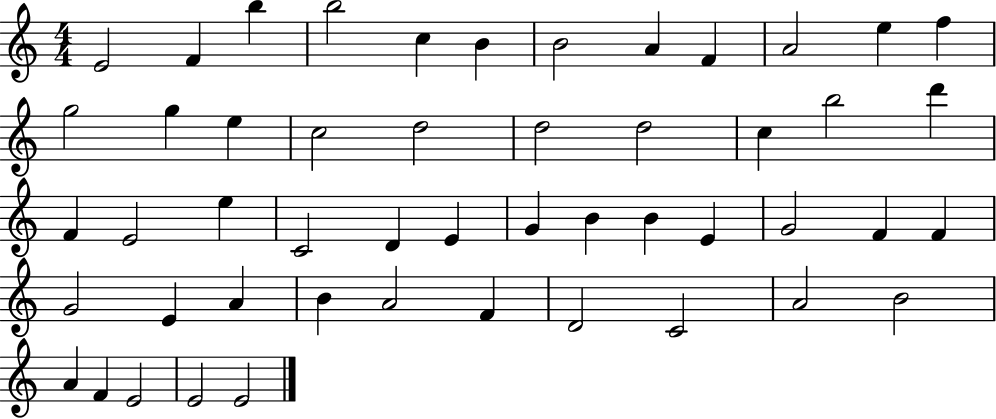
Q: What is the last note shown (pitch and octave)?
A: E4